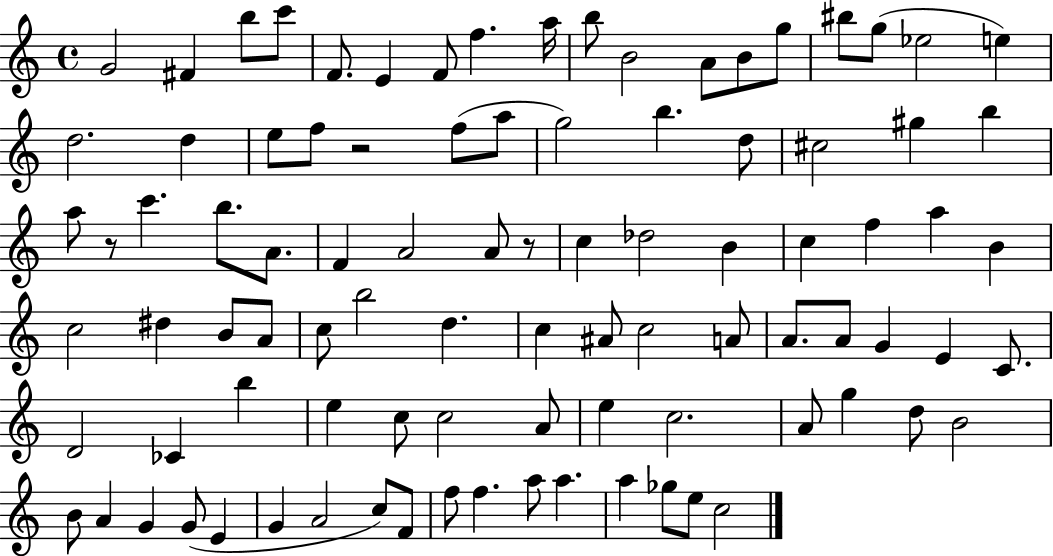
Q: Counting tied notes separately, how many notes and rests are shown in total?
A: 93